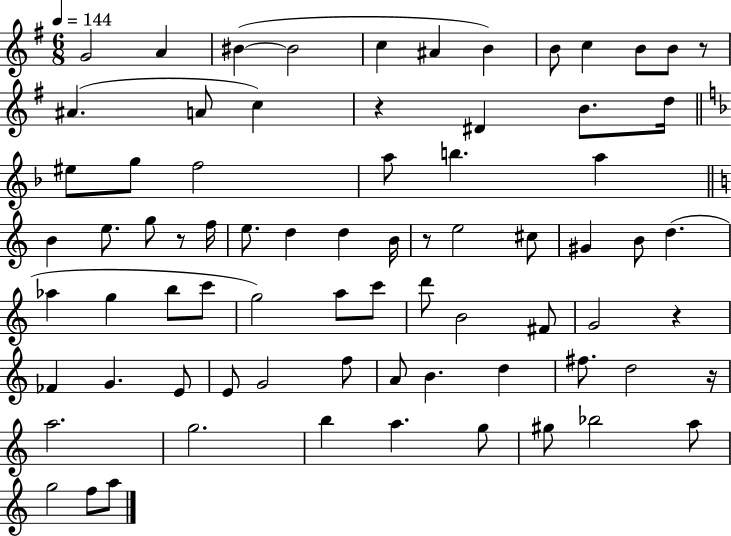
G4/h A4/q B#4/q B#4/h C5/q A#4/q B4/q B4/e C5/q B4/e B4/e R/e A#4/q. A4/e C5/q R/q D#4/q B4/e. D5/s E#5/e G5/e F5/h A5/e B5/q. A5/q B4/q E5/e. G5/e R/e F5/s E5/e. D5/q D5/q B4/s R/e E5/h C#5/e G#4/q B4/e D5/q. Ab5/q G5/q B5/e C6/e G5/h A5/e C6/e D6/e B4/h F#4/e G4/h R/q Fb4/q G4/q. E4/e E4/e G4/h F5/e A4/e B4/q. D5/q F#5/e. D5/h R/s A5/h. G5/h. B5/q A5/q. G5/e G#5/e Bb5/h A5/e G5/h F5/e A5/e